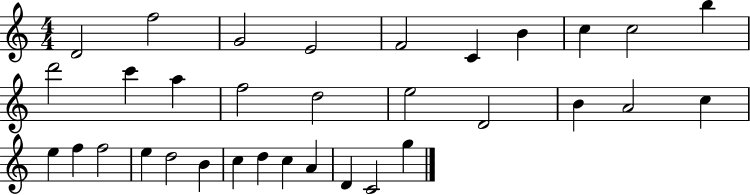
{
  \clef treble
  \numericTimeSignature
  \time 4/4
  \key c \major
  d'2 f''2 | g'2 e'2 | f'2 c'4 b'4 | c''4 c''2 b''4 | \break d'''2 c'''4 a''4 | f''2 d''2 | e''2 d'2 | b'4 a'2 c''4 | \break e''4 f''4 f''2 | e''4 d''2 b'4 | c''4 d''4 c''4 a'4 | d'4 c'2 g''4 | \break \bar "|."
}